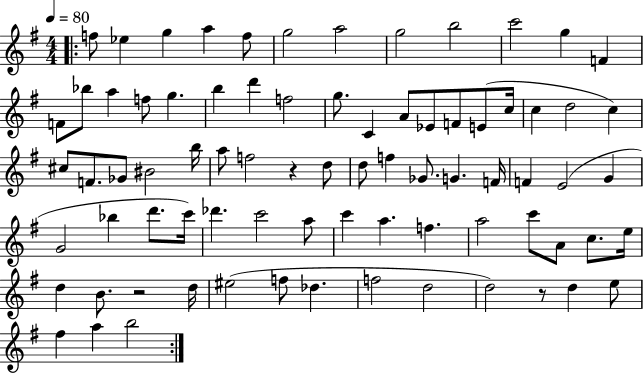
{
  \clef treble
  \numericTimeSignature
  \time 4/4
  \key g \major
  \tempo 4 = 80
  \repeat volta 2 { \bar ".|:" f''8 ees''4 g''4 a''4 f''8 | g''2 a''2 | g''2 b''2 | c'''2 g''4 f'4 | \break f'8 bes''8 a''4 f''8 g''4. | b''4 d'''4 f''2 | g''8. c'4 a'8 ees'8 f'8 e'8( c''16 | c''4 d''2 c''4) | \break cis''8 f'8. ges'8 bis'2 b''16 | a''8 f''2 r4 d''8 | d''8 f''4 ges'8. g'4. f'16 | f'4 e'2( g'4 | \break g'2 bes''4 d'''8. c'''16) | des'''4. c'''2 a''8 | c'''4 a''4. f''4. | a''2 c'''8 a'8 c''8. e''16 | \break d''4 b'8. r2 d''16 | eis''2( f''8 des''4. | f''2 d''2 | d''2) r8 d''4 e''8 | \break fis''4 a''4 b''2 | }
}